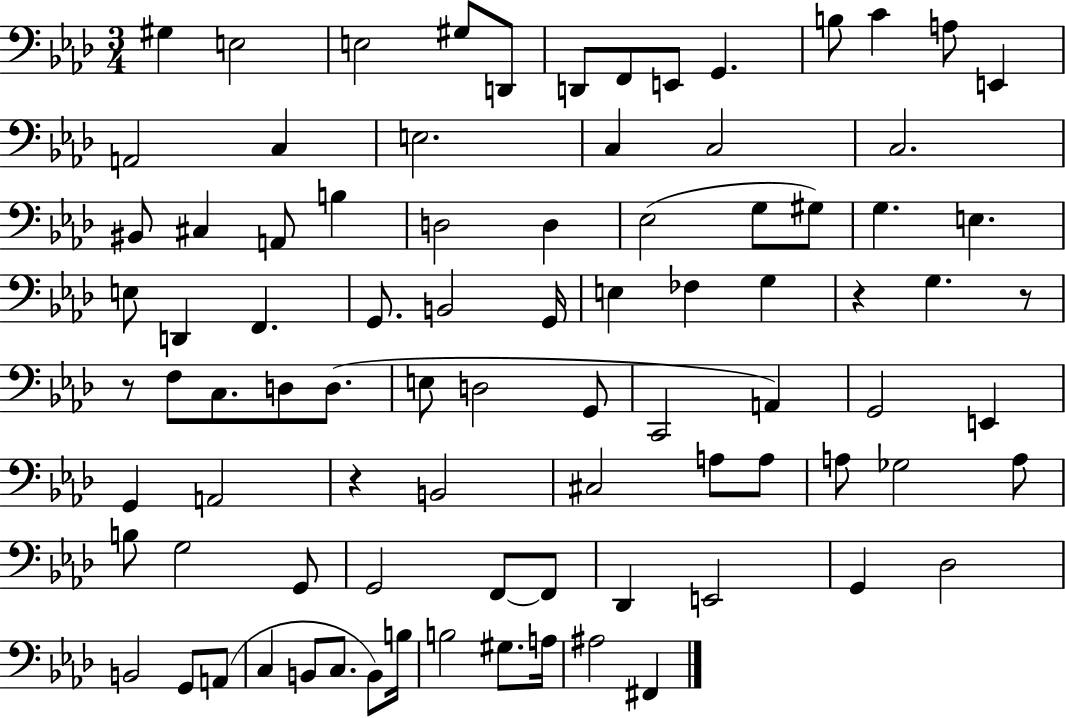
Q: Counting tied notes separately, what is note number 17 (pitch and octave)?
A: C3